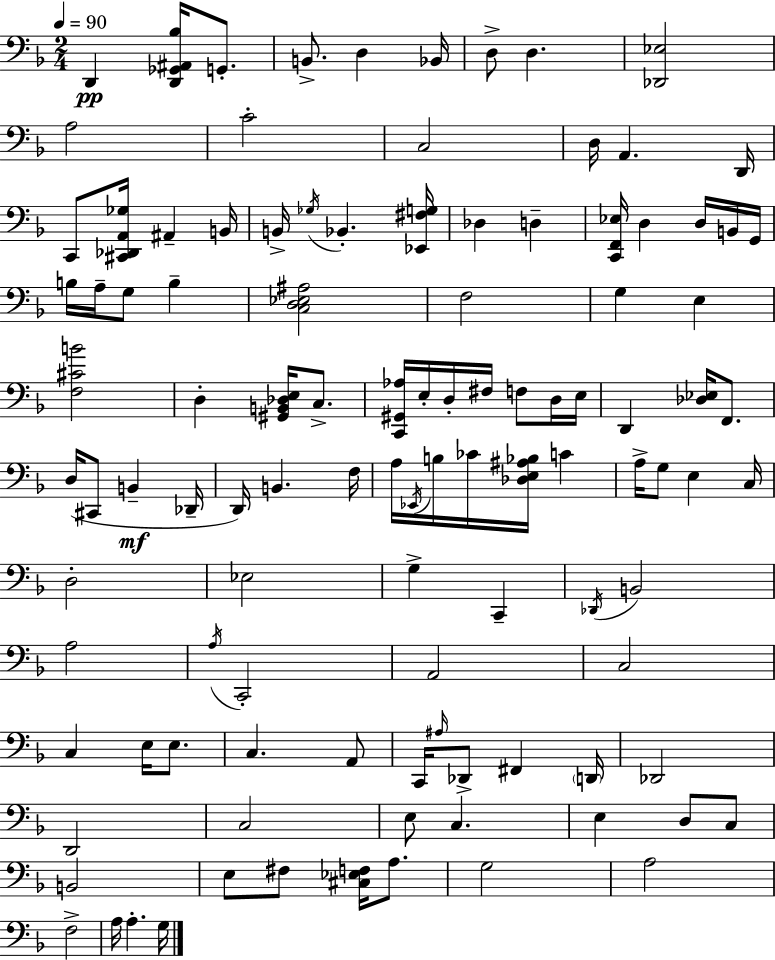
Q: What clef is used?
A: bass